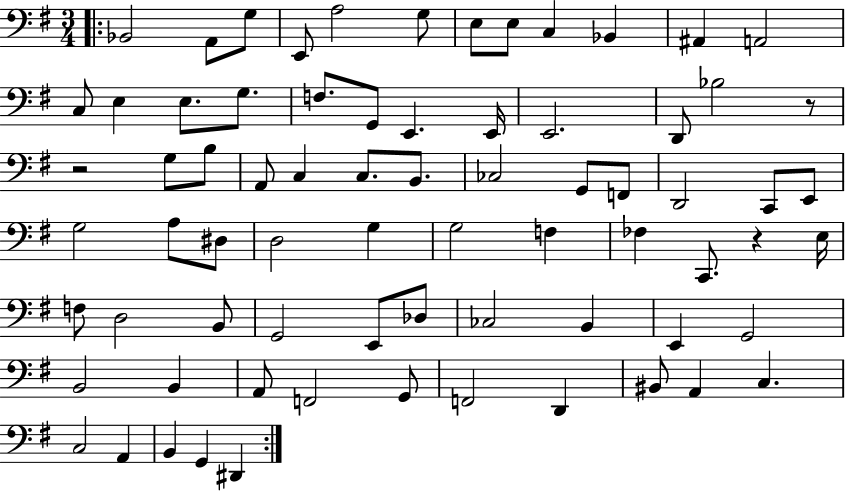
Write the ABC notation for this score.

X:1
T:
M:3/4
L:1/8
K:G clef=bass
|: _B,,4 A,, G, | E,, A,4 G, | E, E, C,2 _B,,2 | ^A,,2 =A,,4 |
C, E,2 E,3/2 G,3/2 | =F,3/2 G,, E,,3 E,,/2 | E,,6 | D,, _B,4 z |
z4 G, B, | A,, C,2 C,3/2 B,,3/2 | _C,4 G,, =F,, | D,,4 C,, E,, |
G,4 A, ^D, | D,4 G,2 | G,4 =F,2 | _F,2 C,,3/2 z2 E,/2 |
=F, D,4 B,, | G,,4 E,, _D, | _C,4 B,,2 | E,,2 G,,4 |
B,,4 B,,2 | A,, =F,,4 G,, | =F,,4 D,,2 | ^B,, A,,2 C,3 |
C,4 A,,2 | B,,2 G,,2 ^D,,2 :|